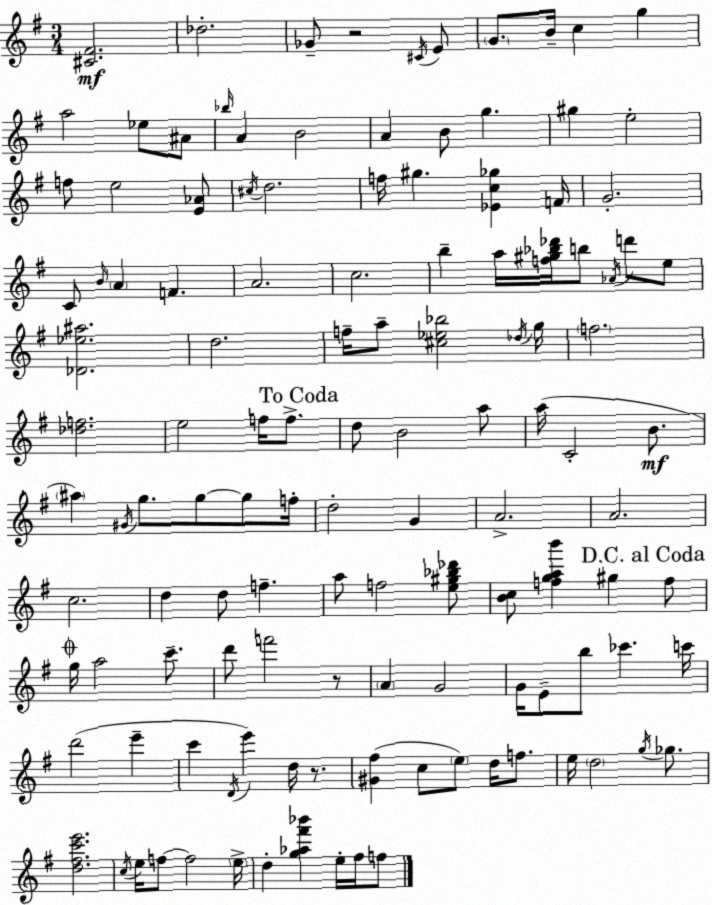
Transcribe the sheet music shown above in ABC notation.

X:1
T:
M:3/4
L:1/8
K:G
!mf![^CF]6 | ._d6 | !tenuto!_G z4 {/^C/2} E | G3/2 !tenuto!B/2 c2 g2 |
a4 _e ^A | {_b/2} A2 =B4 | A2 B g3 | ^g2 .e4 |
=f e4 [E_A] | {/^c/2} d6 | =f/2 ^g3 [_Ec_g]2 =F/2 | .G6 |
C {B/2} A2 =F3 | A6 | c6 | !tenuto!b2 a/2 [=f^g_b_d']/2 =b {/_A/2} =d' e |
[_D_e^a]6 | d6 | !tenuto!=f/2 !tenuto!a [^c_e_b]4 {/_d/2} g/2 | =f6 |
[_d=f]6 | e4 =f/2 !accent!=f3/2 "^To Coda"| d B4 a | (a/2 .C4 !mf!B3/2 |
^a2) {/^G/2} =g3/2 =g- =g .=f/2 | .d4 G2 | !accent!A6 | A6 |
c6 | d2 d !tenuto!=f3 | a =f4 [e^g_b_d'] | [Bc] [=fgab']2 ^g2 =f "^D.C. al Coda"|
!coda!g/2 a4 !tenuto!c'3/2 | d' =f'4 z | A2 G4 | G/2 !tenuto!E b _c'3 =c'/2 |
(d'4 !tenuto!e'2 | c'2 {/D/2} e'2) d/2 z3/2 | ([^Gf]2 c e) d/2 =f3/2 | e/2 d4 {/g/2} _g3/2 |
[dfc'e']6 | {/c/2} e/2 =f- =f4 !accent!e/2 | .d2 [g_af'_b']2 .e/2 f/2 =f |]